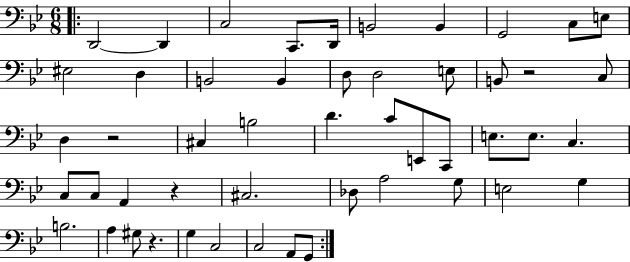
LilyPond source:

{
  \clef bass
  \numericTimeSignature
  \time 6/8
  \key bes \major
  \repeat volta 2 { \bar ".|:" d,2~ d,4 | c2 c,8. d,16 | b,2 b,4 | g,2 c8 e8 | \break eis2 d4 | b,2 b,4 | d8 d2 e8 | b,8 r2 c8 | \break d4 r2 | cis4 b2 | d'4. c'8 e,8 c,8 | e8. e8. c4. | \break c8 c8 a,4 r4 | cis2. | des8 a2 g8 | e2 g4 | \break b2. | a4 gis8 r4. | g4 c2 | c2 a,8 g,8 | \break }
}